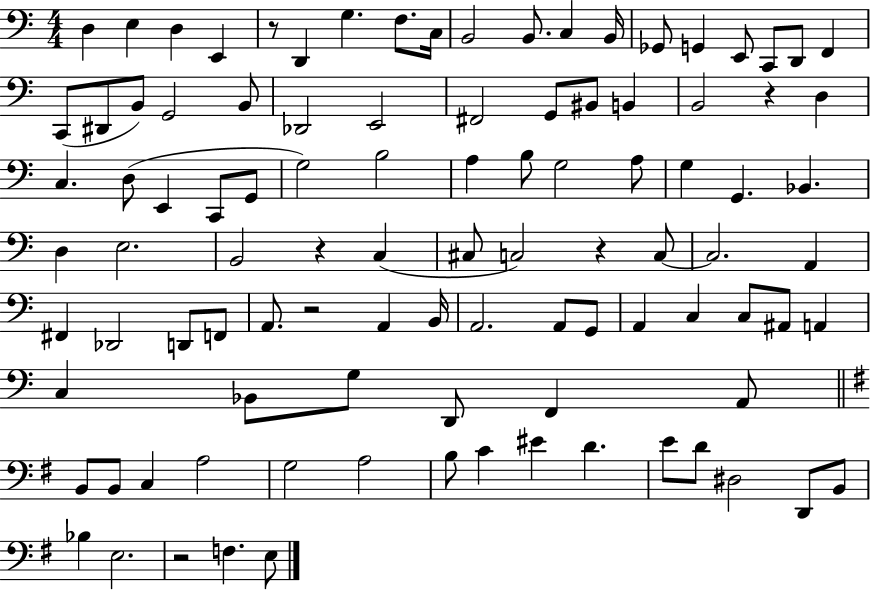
{
  \clef bass
  \numericTimeSignature
  \time 4/4
  \key c \major
  d4 e4 d4 e,4 | r8 d,4 g4. f8. c16 | b,2 b,8. c4 b,16 | ges,8 g,4 e,8 c,8 d,8 f,4 | \break c,8( dis,8 b,8) g,2 b,8 | des,2 e,2 | fis,2 g,8 bis,8 b,4 | b,2 r4 d4 | \break c4. d8( e,4 c,8 g,8 | g2) b2 | a4 b8 g2 a8 | g4 g,4. bes,4. | \break d4 e2. | b,2 r4 c4( | cis8 c2) r4 c8~ | c2. a,4 | \break fis,4 des,2 d,8 f,8 | a,8. r2 a,4 b,16 | a,2. a,8 g,8 | a,4 c4 c8 ais,8 a,4 | \break c4 bes,8 g8 d,8 f,4 a,8 | \bar "||" \break \key g \major b,8 b,8 c4 a2 | g2 a2 | b8 c'4 eis'4 d'4. | e'8 d'8 dis2 d,8 b,8 | \break bes4 e2. | r2 f4. e8 | \bar "|."
}